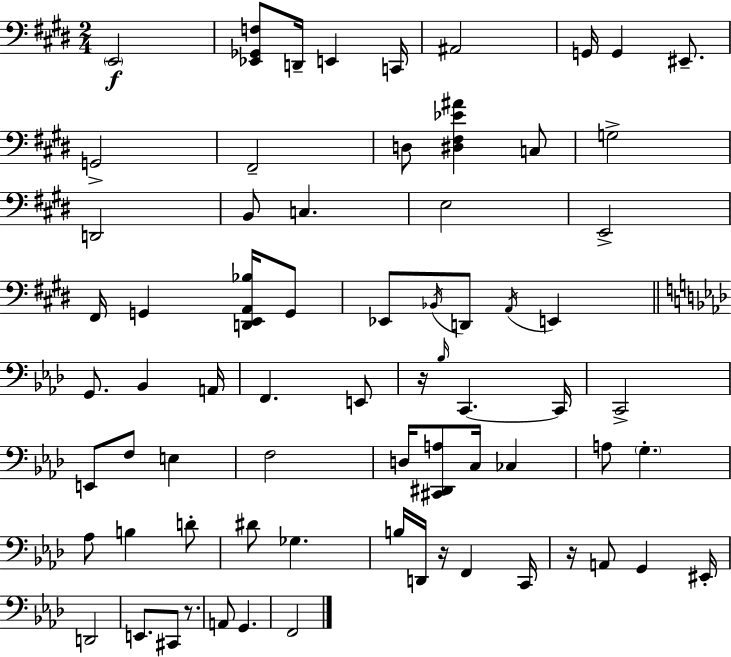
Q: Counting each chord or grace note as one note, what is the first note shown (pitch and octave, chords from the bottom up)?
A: E2